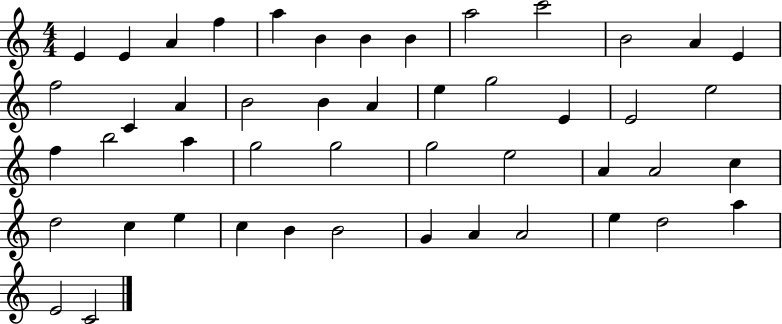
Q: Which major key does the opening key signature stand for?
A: C major